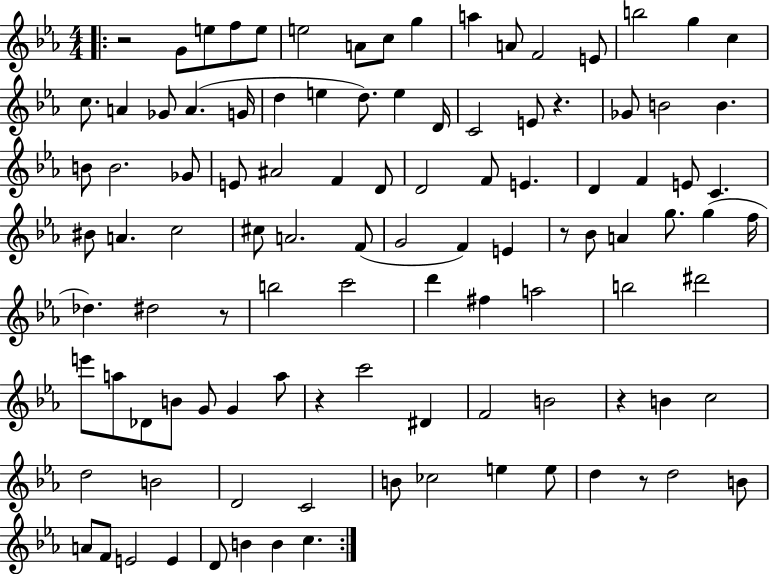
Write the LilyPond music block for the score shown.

{
  \clef treble
  \numericTimeSignature
  \time 4/4
  \key ees \major
  \repeat volta 2 { \bar ".|:" r2 g'8 e''8 f''8 e''8 | e''2 a'8 c''8 g''4 | a''4 a'8 f'2 e'8 | b''2 g''4 c''4 | \break c''8. a'4 ges'8 a'4.( g'16 | d''4 e''4 d''8.) e''4 d'16 | c'2 e'8 r4. | ges'8 b'2 b'4. | \break b'8 b'2. ges'8 | e'8 ais'2 f'4 d'8 | d'2 f'8 e'4. | d'4 f'4 e'8 c'4. | \break bis'8 a'4. c''2 | cis''8 a'2. f'8( | g'2 f'4) e'4 | r8 bes'8 a'4 g''8. g''4( f''16 | \break des''4.) dis''2 r8 | b''2 c'''2 | d'''4 fis''4 a''2 | b''2 dis'''2 | \break e'''8 a''8 des'8 b'8 g'8 g'4 a''8 | r4 c'''2 dis'4 | f'2 b'2 | r4 b'4 c''2 | \break d''2 b'2 | d'2 c'2 | b'8 ces''2 e''4 e''8 | d''4 r8 d''2 b'8 | \break a'8 f'8 e'2 e'4 | d'8 b'4 b'4 c''4. | }
}